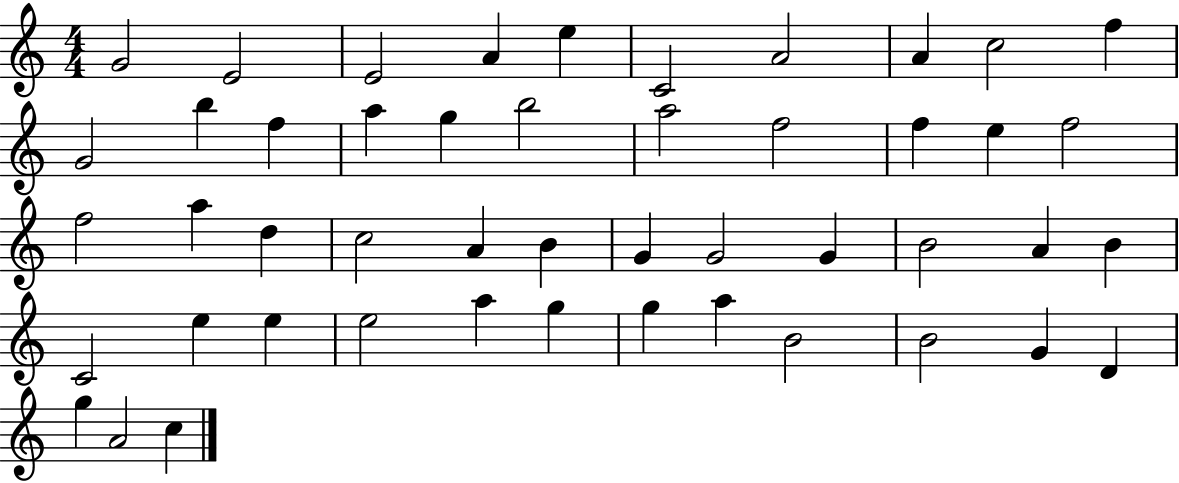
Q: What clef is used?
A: treble